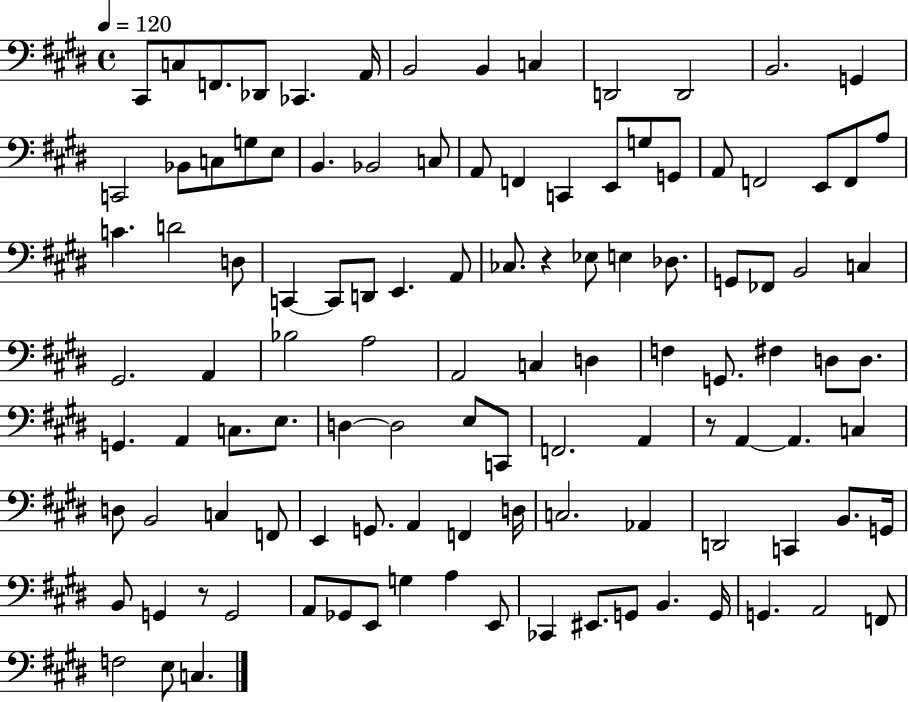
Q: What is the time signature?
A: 4/4